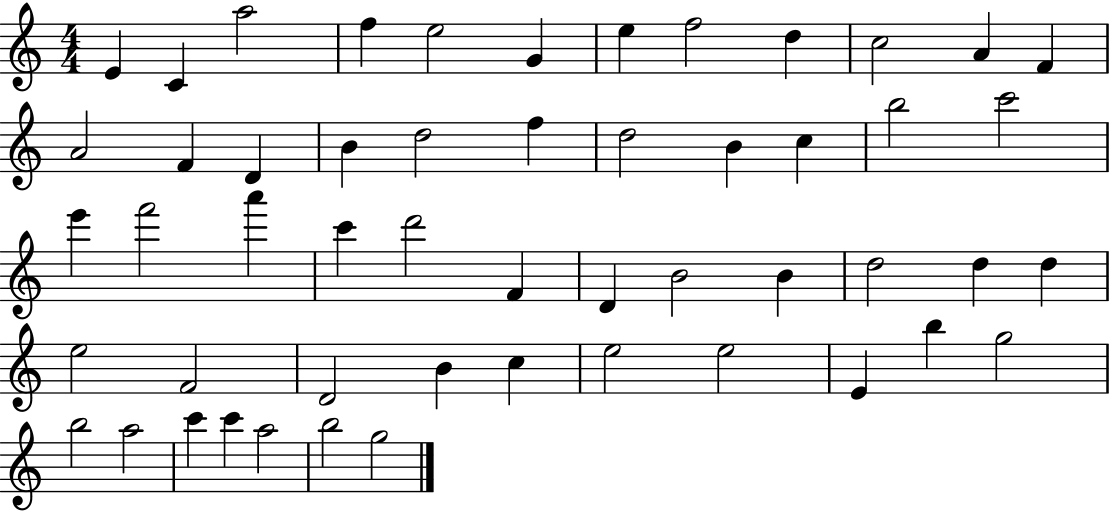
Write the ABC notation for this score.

X:1
T:
M:4/4
L:1/8
K:C
E2 C2 a4 | f2 e4 G2 | e2 f4 d2 | c4 A2 F2 |
A4 F2 D2 | B2 d4 f2 | d4 B2 c2 | b4 c'4 |
e'2 f'4 a'2 | c'2 d'4 F2 | D2 B4 B2 | d4 d2 d2 |
e4 F4 | D4 B2 c2 | e4 e4 | E2 b2 g4 |
b4 a4 | c'2 c'2 a4 | b4 g4 |]